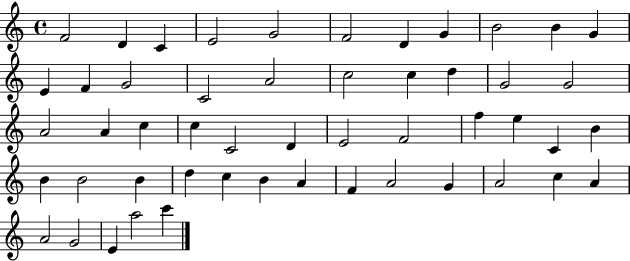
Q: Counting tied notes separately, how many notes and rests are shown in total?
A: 51